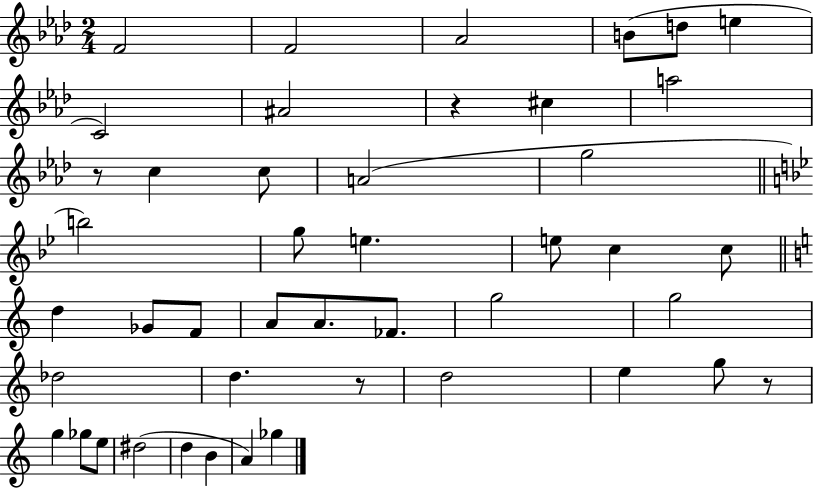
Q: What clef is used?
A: treble